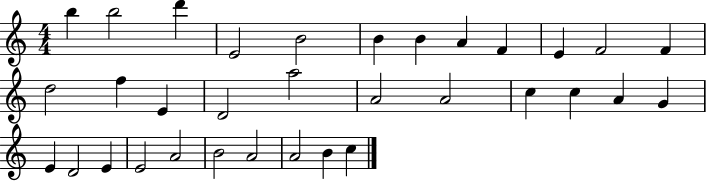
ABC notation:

X:1
T:
M:4/4
L:1/8
K:C
b2 b4 d'2 | E4 B4 | B2 B2 A2 F2 | E2 F4 F2 |
d4 f2 E2 | D4 a4 | A4 A4 | c2 c2 A2 G2 |
E2 D4 E2 | E4 A4 | B4 A4 | A4 B2 c2 |]